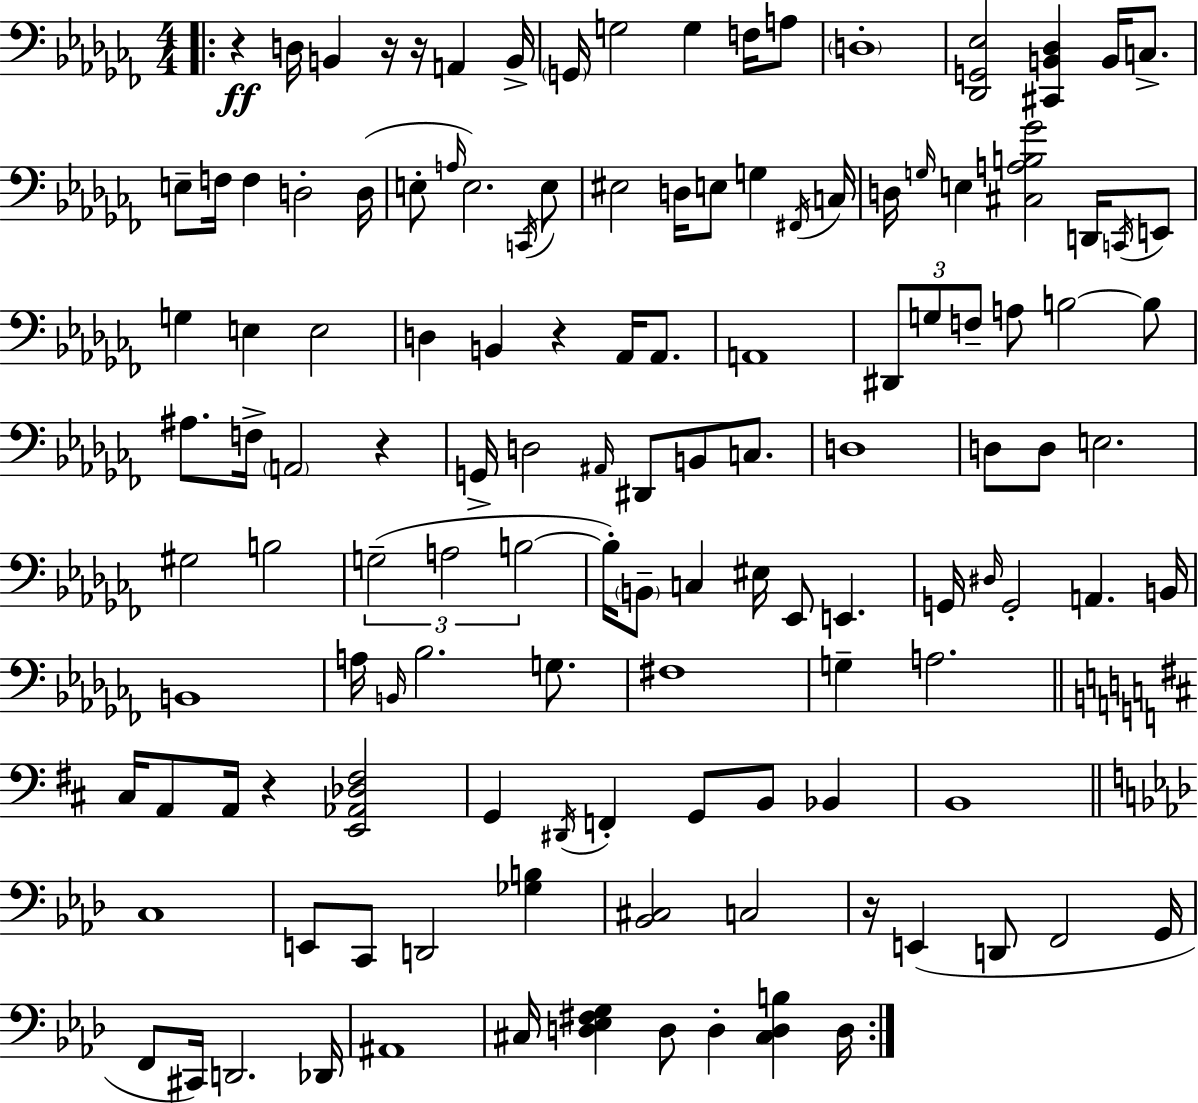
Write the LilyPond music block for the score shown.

{
  \clef bass
  \numericTimeSignature
  \time 4/4
  \key aes \minor
  \repeat volta 2 { \bar ".|:" r4\ff d16 b,4 r16 r16 a,4 b,16-> | \parenthesize g,16 g2 g4 f16 a8 | \parenthesize d1-. | <des, g, ees>2 <cis, b, des>4 b,16 c8.-> | \break e8-- f16 f4 d2-. d16( | e8-. \grace { a16 }) e2. \acciaccatura { c,16 } e8 | eis2 d16 e8 g4 \acciaccatura { fis,16 } c16 | d16 \grace { g16 } e4 <cis a b ges'>2 d,16 \acciaccatura { c,16 } e,8 | \break g4 e4 e2 | d4 b,4 r4 aes,16 aes,8. | a,1 | \tuplet 3/2 { dis,8 g8 f8-- } a8 b2~ b8 | \break ais8. f16-> \parenthesize a,2 r4 | g,16-> d2 \grace { ais,16 } dis,8 b,8 c8. | d1 | d8 d8 e2. | \break gis2 b2 | \tuplet 3/2 { g2--( a2 b2~ } | b16-.) \parenthesize b,8-- c4 eis16 ees,8 e,4. | g,16 \grace { dis16 } g,2-. a,4. b,16 | \break b,1 | a16 \grace { b,16 } bes2. g8. | fis1 | g4-- a2. | \break \bar "||" \break \key d \major cis16 a,8 a,16 r4 <e, aes, des fis>2 | g,4 \acciaccatura { dis,16 } f,4-. g,8 b,8 bes,4 | b,1 | \bar "||" \break \key aes \major c1 | e,8 c,8 d,2 <ges b>4 | <bes, cis>2 c2 | r16 e,4( d,8 f,2 g,16 | \break f,8 cis,16) d,2. des,16 | ais,1 | cis16 <d ees fis g>4 d8 d4-. <cis d b>4 d16 | }
}